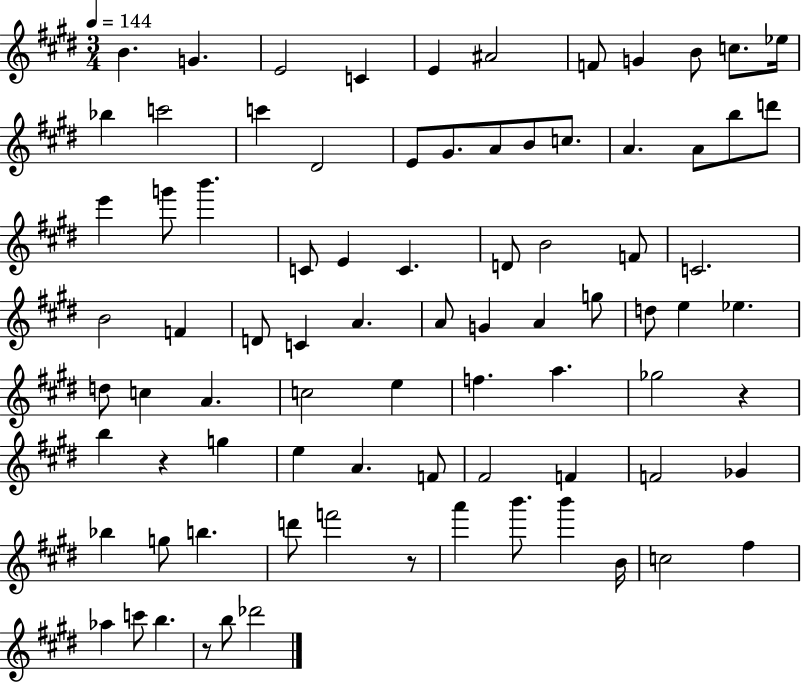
X:1
T:
M:3/4
L:1/8
Q:1/4=144
K:E
B3 =G3 | E4 =C2 | E2 ^A4 | =F =G2 B =c3/2 _e/2 |
_b2 =c'4 | =c'2 D4 | E G3/2 A B =c3/2 | A3 A b =d' |
e'2 =g' b'3 | =C E2 =C3 | =D B4 =F | =C6 |
B4 =F2 | =D =C2 A3 | A =G2 A2 =g | =d e2 _e3 |
=d =c2 A3 | =c4 e2 | =f3 a3 | _g4 z2 |
b2 z2 =g2 | e2 A3 =F | F4 =F2 | =F4 _G2 |
_b2 =g =b3 | =d' =f'4 z | a'2 b'3/2 b'2 B/2 | =c4 f2 |
_a2 =c' b3 | z b _d'4 |]